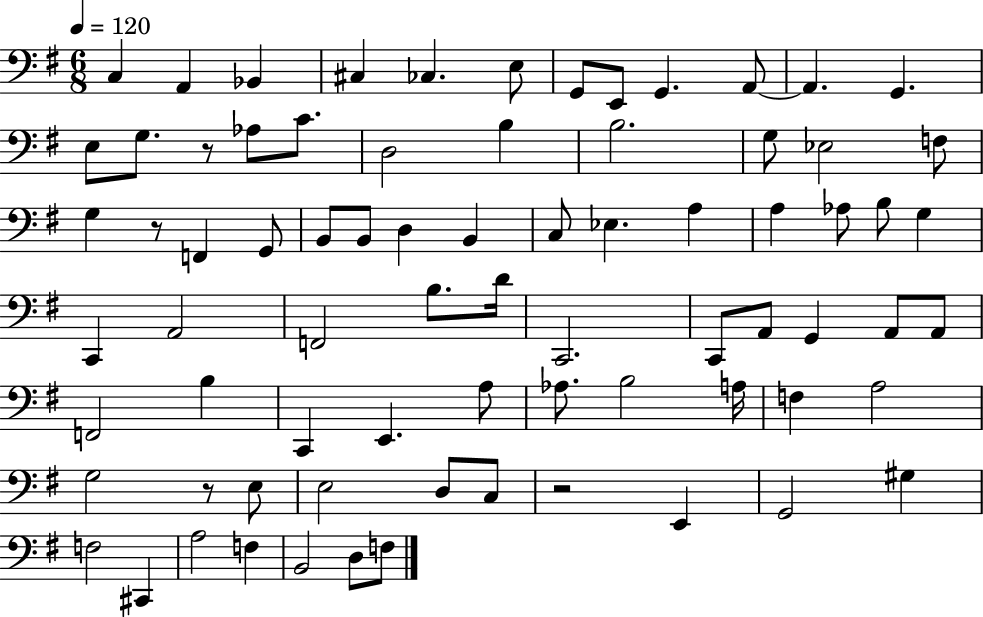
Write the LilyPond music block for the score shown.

{
  \clef bass
  \numericTimeSignature
  \time 6/8
  \key g \major
  \tempo 4 = 120
  c4 a,4 bes,4 | cis4 ces4. e8 | g,8 e,8 g,4. a,8~ | a,4. g,4. | \break e8 g8. r8 aes8 c'8. | d2 b4 | b2. | g8 ees2 f8 | \break g4 r8 f,4 g,8 | b,8 b,8 d4 b,4 | c8 ees4. a4 | a4 aes8 b8 g4 | \break c,4 a,2 | f,2 b8. d'16 | c,2. | c,8 a,8 g,4 a,8 a,8 | \break f,2 b4 | c,4 e,4. a8 | aes8. b2 a16 | f4 a2 | \break g2 r8 e8 | e2 d8 c8 | r2 e,4 | g,2 gis4 | \break f2 cis,4 | a2 f4 | b,2 d8 f8 | \bar "|."
}